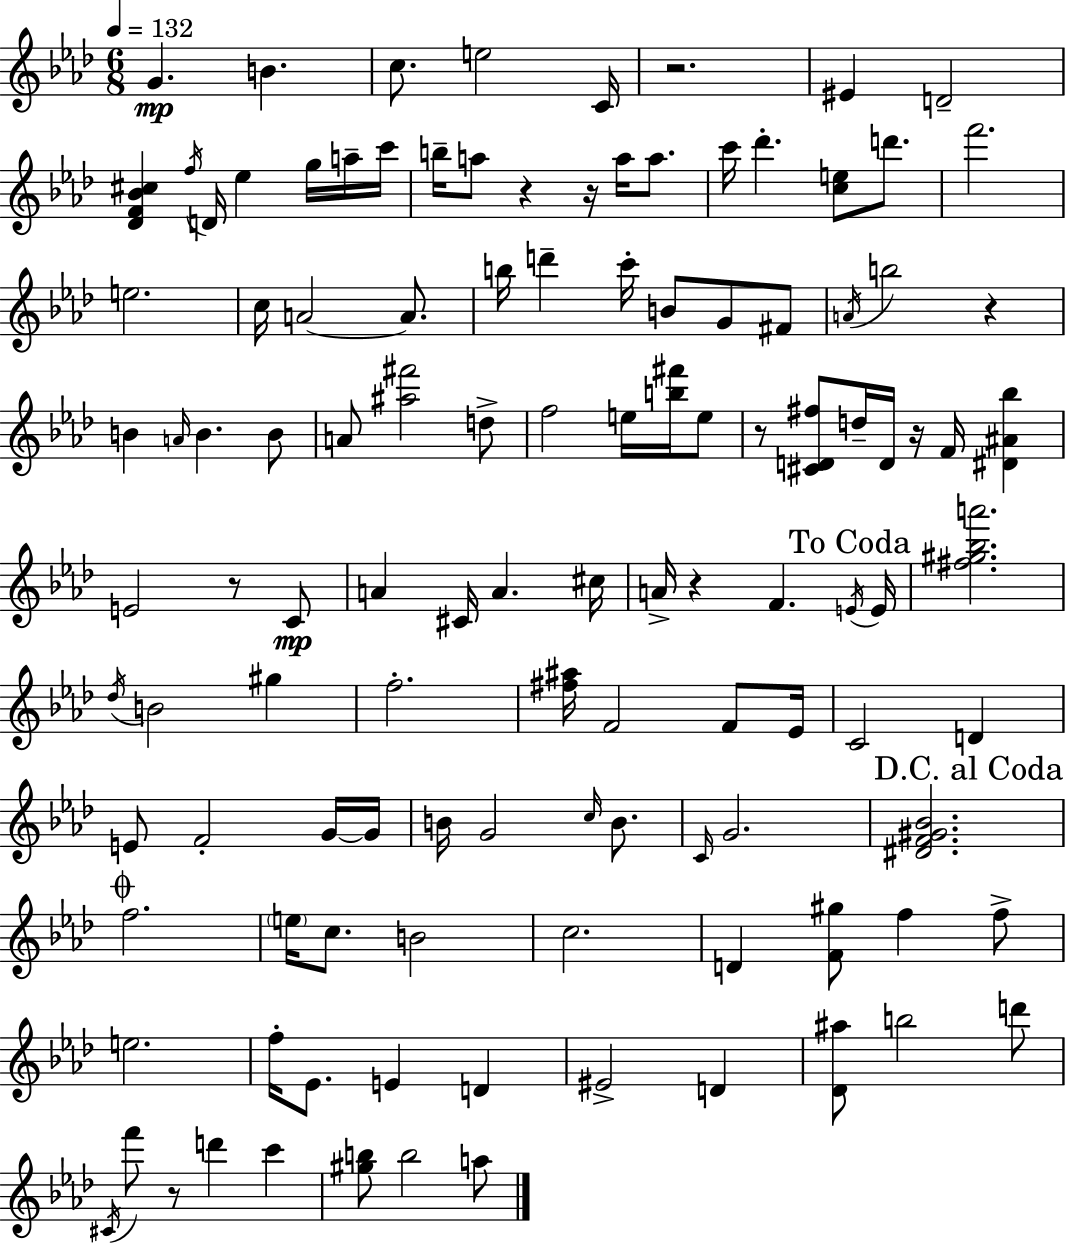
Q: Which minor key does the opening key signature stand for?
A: F minor